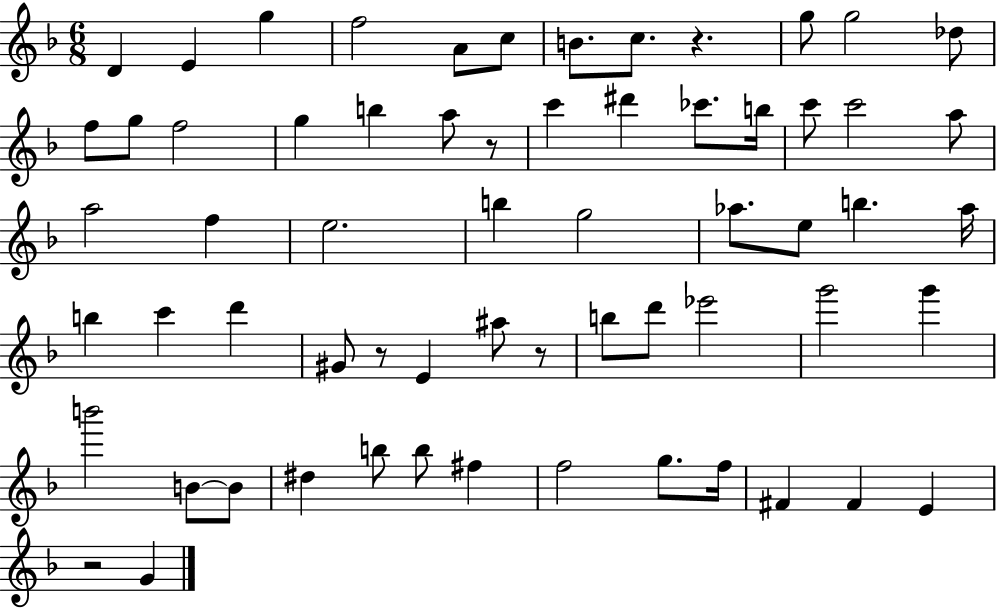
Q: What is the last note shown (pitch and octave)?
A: G4